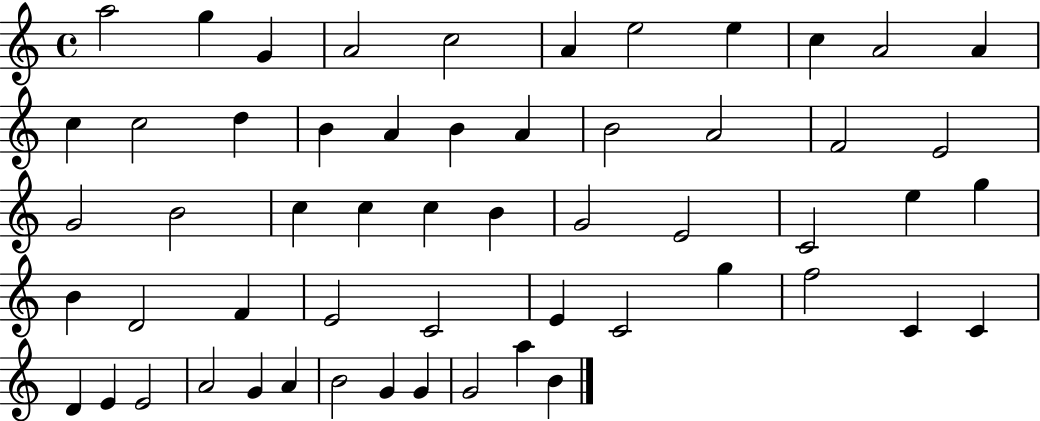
{
  \clef treble
  \time 4/4
  \defaultTimeSignature
  \key c \major
  a''2 g''4 g'4 | a'2 c''2 | a'4 e''2 e''4 | c''4 a'2 a'4 | \break c''4 c''2 d''4 | b'4 a'4 b'4 a'4 | b'2 a'2 | f'2 e'2 | \break g'2 b'2 | c''4 c''4 c''4 b'4 | g'2 e'2 | c'2 e''4 g''4 | \break b'4 d'2 f'4 | e'2 c'2 | e'4 c'2 g''4 | f''2 c'4 c'4 | \break d'4 e'4 e'2 | a'2 g'4 a'4 | b'2 g'4 g'4 | g'2 a''4 b'4 | \break \bar "|."
}